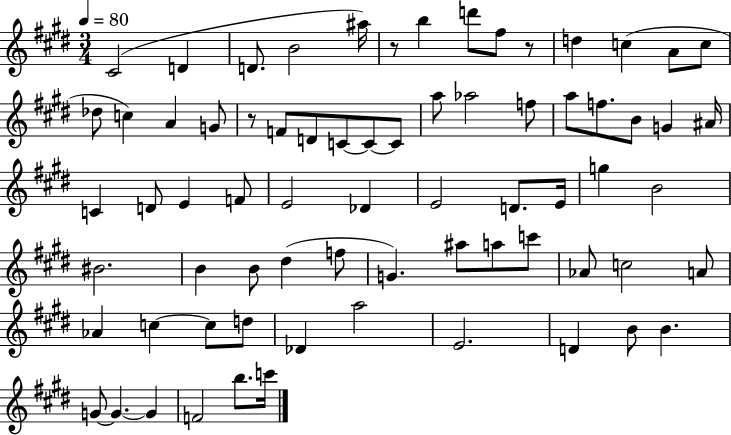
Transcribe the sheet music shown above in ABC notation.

X:1
T:
M:3/4
L:1/8
Q:1/4=80
K:E
(C4 =D2 | =D3/2 B4 ^a/2) | z b2 =d' f z | =d2 (=c2 A =c |
_d =c2) A2 =G | z =F =D =C- =C- =C | a _a4 =f | a =f3/2 B =G2 ^A/2 |
=C2 =D E2 =F | E4 _D2 | E4 =D3/2 E/2 | =g2 B4 |
^B6 | B2 B (d2 =f | =G3) ^a =a =c' | _A =c4 =A |
_A2 =c2- =c =d | _D2 a4 | E6 | =D2 B B3 |
=G- =G3- =G2 | =F4 b3/2 =c'/2 |]